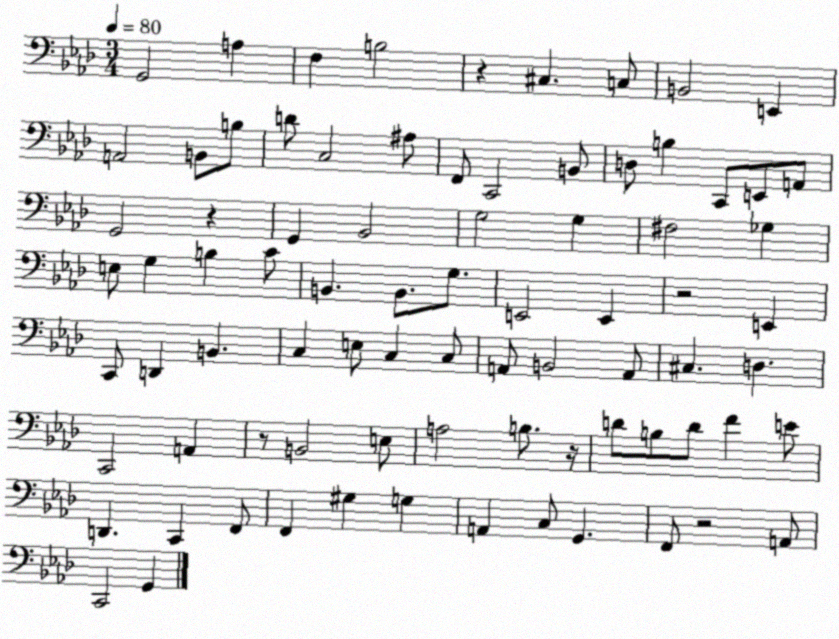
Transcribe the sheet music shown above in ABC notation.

X:1
T:
M:3/4
L:1/8
Q:1/4=80
K:Ab clef=bass
G,,4 =A,2 | F,2 =B,4 | z2 ^C,3 =C, | =B,,4 =E,,2 |
=A,,4 =B,, =B, | =D C,4 ^A, | F,, C,,4 =B,, | =D, =B,2 C,, =E,, =A,, |
G,,4 z2 | G,,2 B,,4 | G,4 G,2 | ^F,4 _G,2 |
=E, G,2 =B,2 C | =B,,3 =B,,3/2 G,3/2 | =E,,4 =E,,2 | z4 =E,,2 |
C,, =D,,2 =B,,3 | C,2 =E, C,2 C, | =A,, =B,,4 =A,, | ^C,3 =D,3 |
C,,4 =A,,2 | z =B,,4 =E, | =A,4 =B,3/2 z/2 | =D =B, =D F2 =E |
=D,,3 C,,2 F,, | F,,2 ^G,2 =G,2 | =A,,2 C, G,,3 | F,, z4 =A,, |
C,,4 G,,2 |]